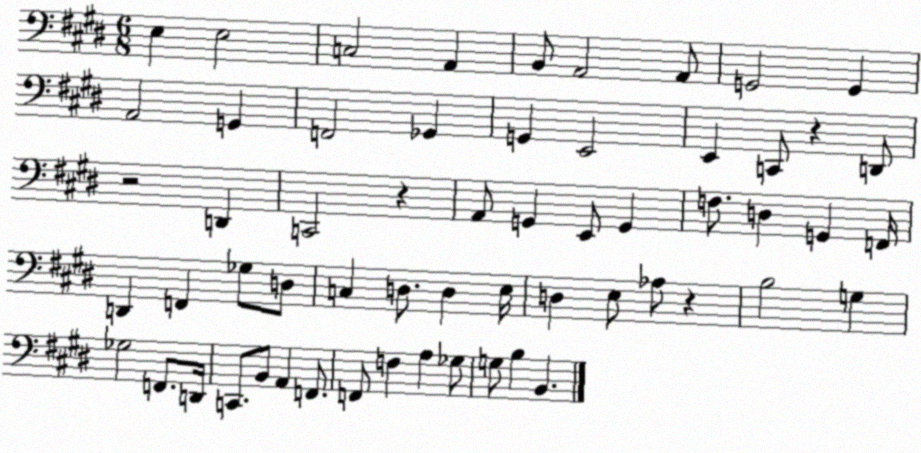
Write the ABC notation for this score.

X:1
T:
M:6/8
L:1/8
K:E clef=bass
E,2 E,4 | =C,4 A,,2 | B,, A,,4 A,, | =G,,4 =G,,2 |
A,,4 =G,,2 | =F,,4 _G,,2 | =G,,2 E,,4 | E,,2 =C,, z2 =D,, |
z4 =D,,2 | =C,,4 z2 | A,, =G,,2 E,, =G,,2 | =F,3/2 =D,2 =G,,2 =F,,/2 |
=D,,2 =F,,2 _G, =D, | =C,2 =D,3/2 =D,2 E,/2 | =D,2 E, _A, z2 | B,4 =G,2 |
_G,4 =F,,3/2 =D,,/2 | =C,,3/2 B,, A,,2 =F,,3/2 | =F,, =F,2 A,2 _G, | =G, B,2 B,,3 |]